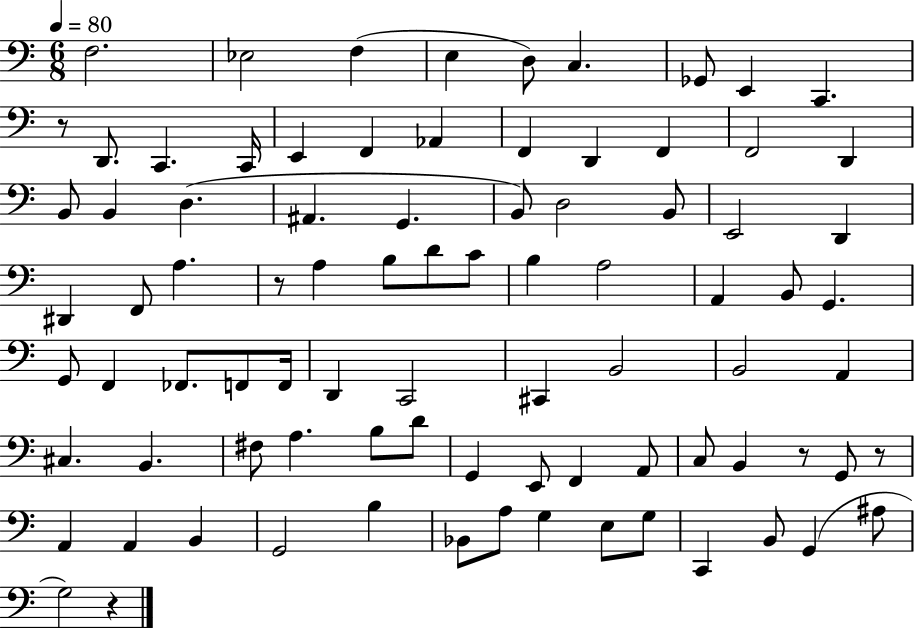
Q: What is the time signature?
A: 6/8